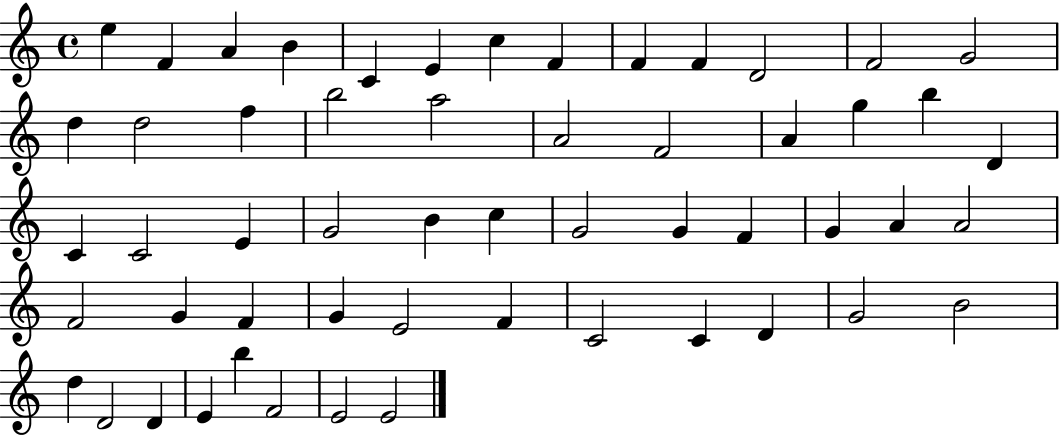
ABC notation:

X:1
T:
M:C
L:1/8
K:C
e2 F2 A2 B2 | C2 E2 c2 F2 | F2 F2 D4 | F4 G4 |
d2 d4 f2 | b4 a4 | A4 F4 | A2 g2 b2 D2 |
C2 C4 E2 | G4 B2 c2 | G4 G2 F2 | G2 A2 A4 |
F4 G2 F2 | G2 E4 F2 | C4 C2 D2 | G4 B4 |
d2 D4 D2 | E2 b2 F4 | E4 E4 |]